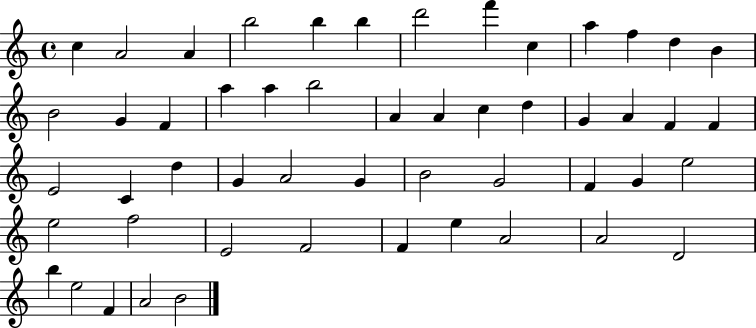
{
  \clef treble
  \time 4/4
  \defaultTimeSignature
  \key c \major
  c''4 a'2 a'4 | b''2 b''4 b''4 | d'''2 f'''4 c''4 | a''4 f''4 d''4 b'4 | \break b'2 g'4 f'4 | a''4 a''4 b''2 | a'4 a'4 c''4 d''4 | g'4 a'4 f'4 f'4 | \break e'2 c'4 d''4 | g'4 a'2 g'4 | b'2 g'2 | f'4 g'4 e''2 | \break e''2 f''2 | e'2 f'2 | f'4 e''4 a'2 | a'2 d'2 | \break b''4 e''2 f'4 | a'2 b'2 | \bar "|."
}